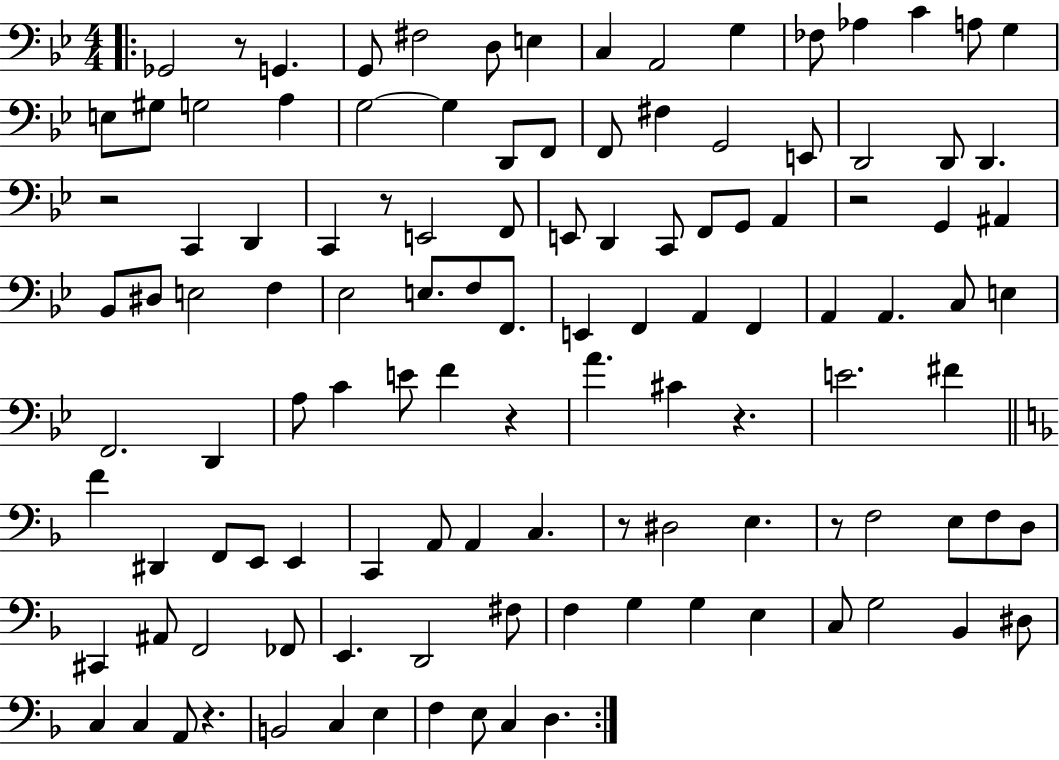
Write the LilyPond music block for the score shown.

{
  \clef bass
  \numericTimeSignature
  \time 4/4
  \key bes \major
  \repeat volta 2 { \bar ".|:" ges,2 r8 g,4. | g,8 fis2 d8 e4 | c4 a,2 g4 | fes8 aes4 c'4 a8 g4 | \break e8 gis8 g2 a4 | g2~ g4 d,8 f,8 | f,8 fis4 g,2 e,8 | d,2 d,8 d,4. | \break r2 c,4 d,4 | c,4 r8 e,2 f,8 | e,8 d,4 c,8 f,8 g,8 a,4 | r2 g,4 ais,4 | \break bes,8 dis8 e2 f4 | ees2 e8. f8 f,8. | e,4 f,4 a,4 f,4 | a,4 a,4. c8 e4 | \break f,2. d,4 | a8 c'4 e'8 f'4 r4 | a'4. cis'4 r4. | e'2. fis'4 | \break \bar "||" \break \key f \major f'4 dis,4 f,8 e,8 e,4 | c,4 a,8 a,4 c4. | r8 dis2 e4. | r8 f2 e8 f8 d8 | \break cis,4 ais,8 f,2 fes,8 | e,4. d,2 fis8 | f4 g4 g4 e4 | c8 g2 bes,4 dis8 | \break c4 c4 a,8 r4. | b,2 c4 e4 | f4 e8 c4 d4. | }
}